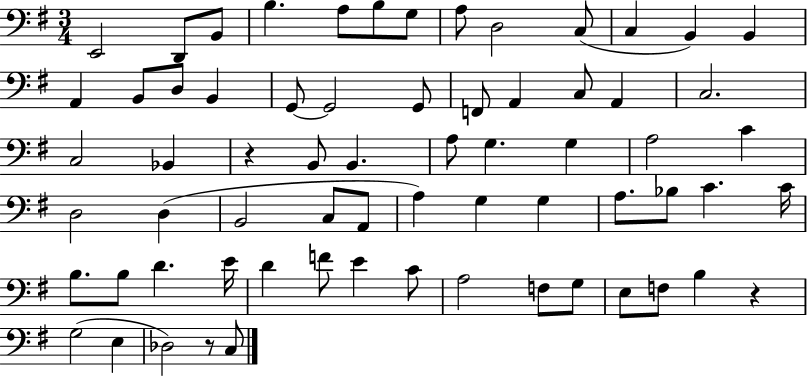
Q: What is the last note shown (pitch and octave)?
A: C3